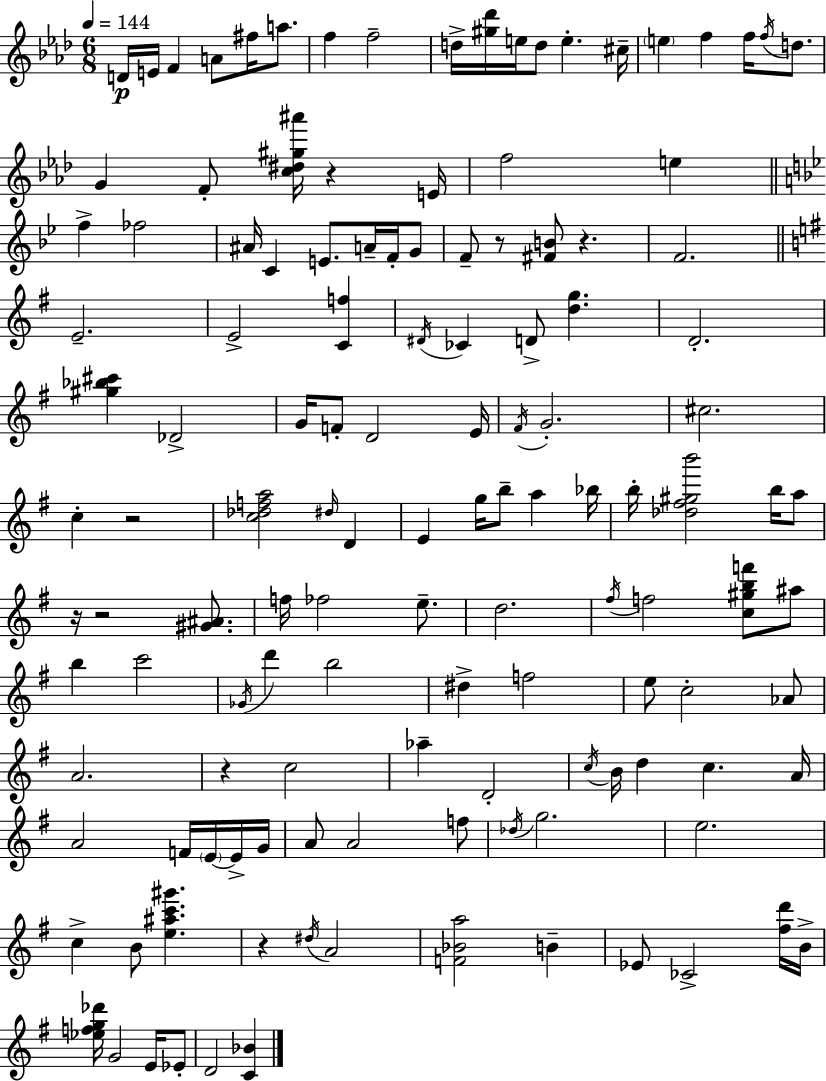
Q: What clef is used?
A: treble